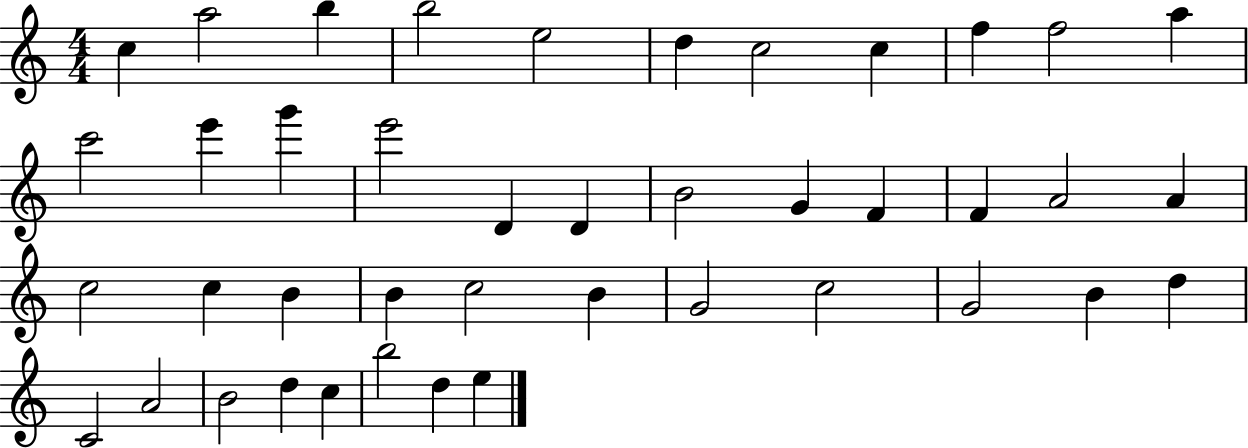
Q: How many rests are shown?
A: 0